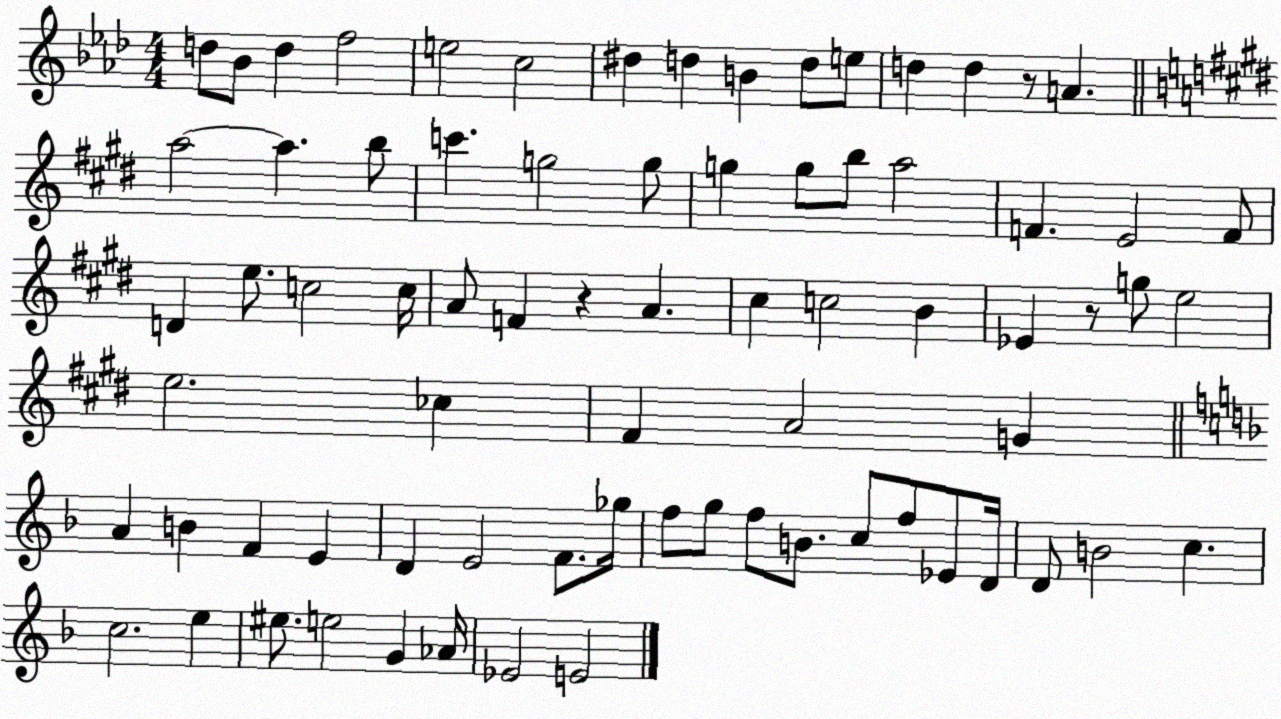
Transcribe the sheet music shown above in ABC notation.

X:1
T:
M:4/4
L:1/8
K:Ab
=d B =d2 f4 | =e4 c4 | ^d2 =d2 =B2 =d =e | =d2 =d2 z =A3 ||
K:E
a4- a3 b | =c'3 =g4 =g | =g2 =g b a4 | =F3 E4 =F |
=D2 e3/2 =c4 =c/2 | A =F2 z2 A3 | c2 =c4 B2 | _E2 z =g =e4 |
e6 _c2 | F2 A4 =G2 ||
K:Dm
A2 =B2 F2 E2 | D2 E4 F3/2 _g/2 | f g f =B3/2 c f _E D/2 | D =B4 c3 |
c6 e2 | ^e3/2 =e4 G2 _A/2 | _E4 =E4 |]